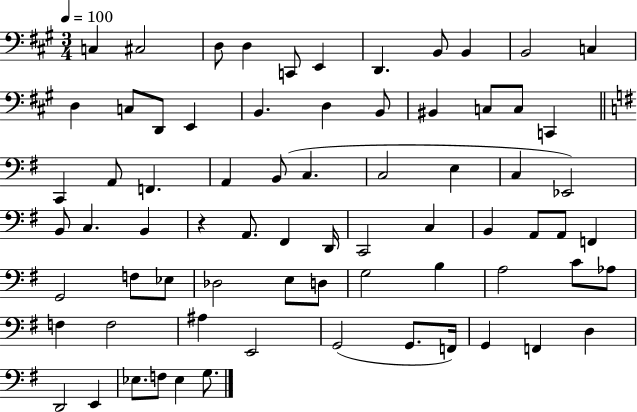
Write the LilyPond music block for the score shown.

{
  \clef bass
  \numericTimeSignature
  \time 3/4
  \key a \major
  \tempo 4 = 100
  c4 cis2 | d8 d4 c,8 e,4 | d,4. b,8 b,4 | b,2 c4 | \break d4 c8 d,8 e,4 | b,4. d4 b,8 | bis,4 c8 c8 c,4 | \bar "||" \break \key e \minor c,4 a,8 f,4. | a,4 b,8( c4. | c2 e4 | c4 ees,2) | \break b,8 c4. b,4 | r4 a,8. fis,4 d,16 | c,2 c4 | b,4 a,8 a,8 f,4 | \break g,2 f8 ees8 | des2 e8 d8 | g2 b4 | a2 c'8 aes8 | \break f4 f2 | ais4 e,2 | g,2( g,8. f,16) | g,4 f,4 d4 | \break d,2 e,4 | ees8. f8 ees4 g8. | \bar "|."
}